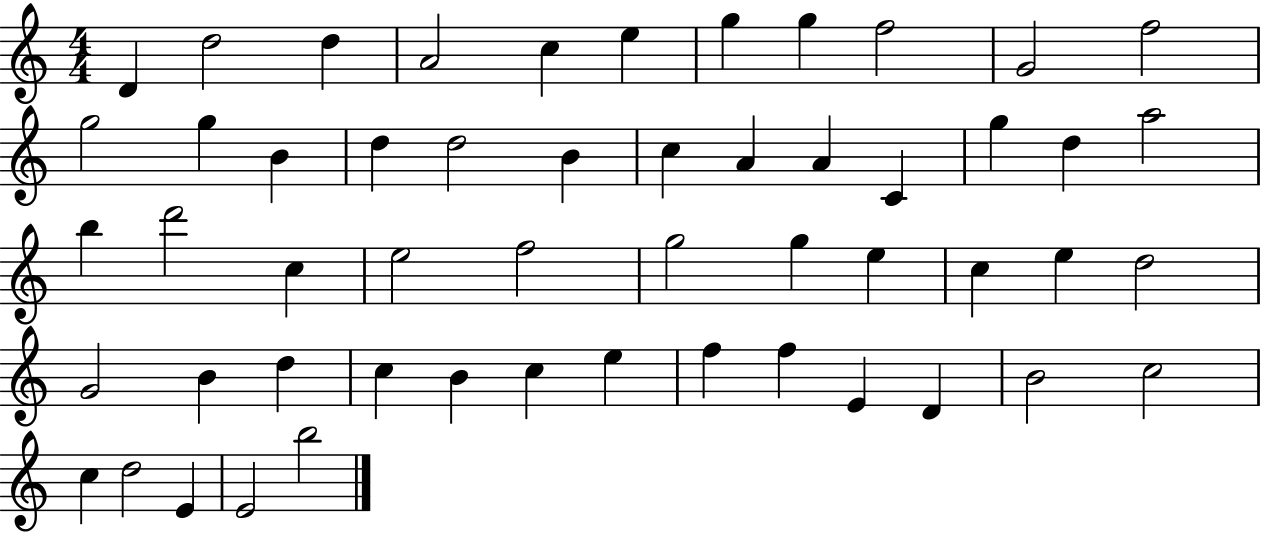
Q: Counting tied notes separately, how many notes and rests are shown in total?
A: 53